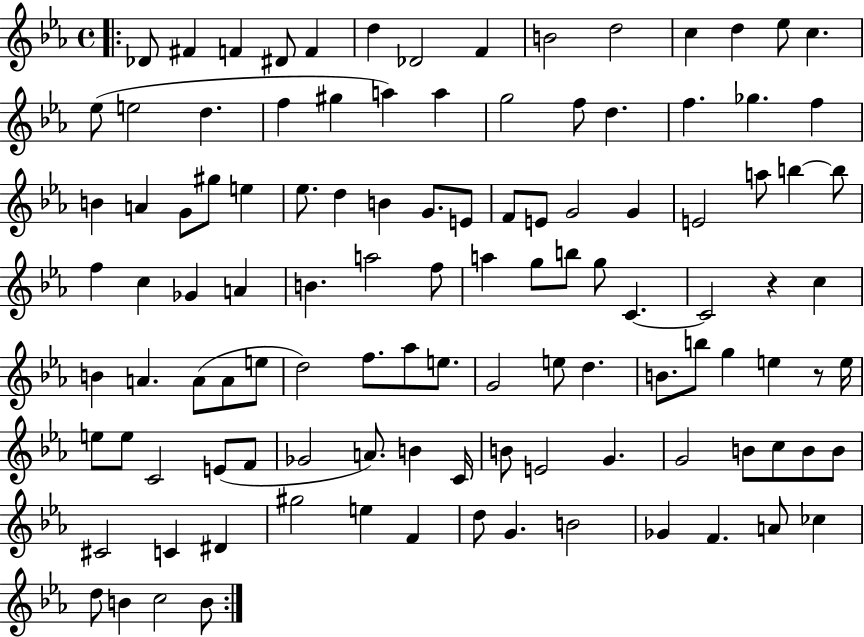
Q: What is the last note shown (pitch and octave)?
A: B4